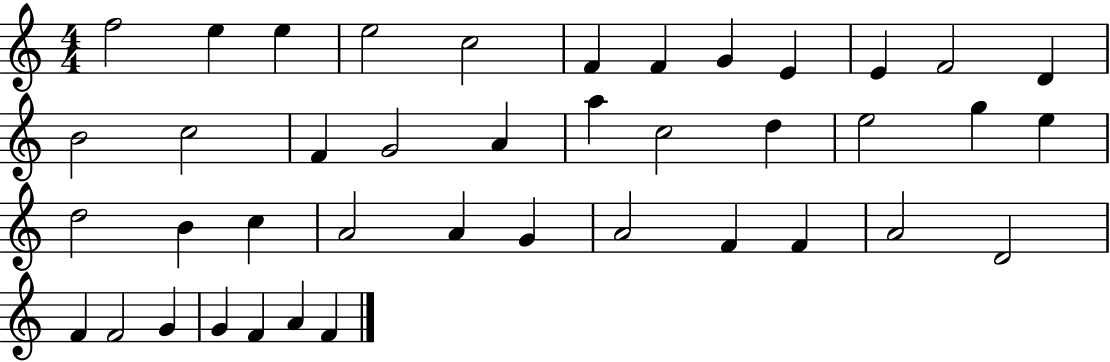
F5/h E5/q E5/q E5/h C5/h F4/q F4/q G4/q E4/q E4/q F4/h D4/q B4/h C5/h F4/q G4/h A4/q A5/q C5/h D5/q E5/h G5/q E5/q D5/h B4/q C5/q A4/h A4/q G4/q A4/h F4/q F4/q A4/h D4/h F4/q F4/h G4/q G4/q F4/q A4/q F4/q